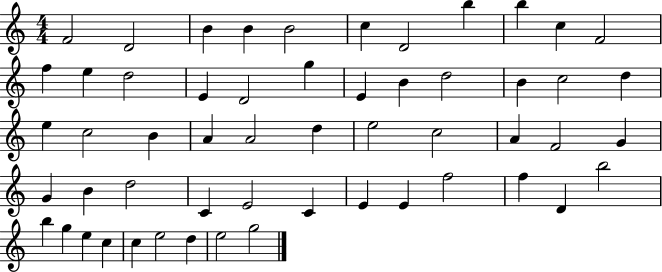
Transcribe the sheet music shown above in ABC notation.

X:1
T:
M:4/4
L:1/8
K:C
F4 D4 | B2 B2 B4 | c2 D4 b2 | b2 c2 F4 |
f2 e2 d4 | E2 D4 g2 | E2 B2 d4 | B2 c4 d2 |
e2 c4 B2 | A2 A4 d2 | e4 c4 | A2 F4 G2 |
G2 B2 d4 | C2 E4 C2 | E2 E2 f4 | f2 D2 b4 |
b2 g2 e2 c2 | c2 e4 d2 | e4 g4 |]